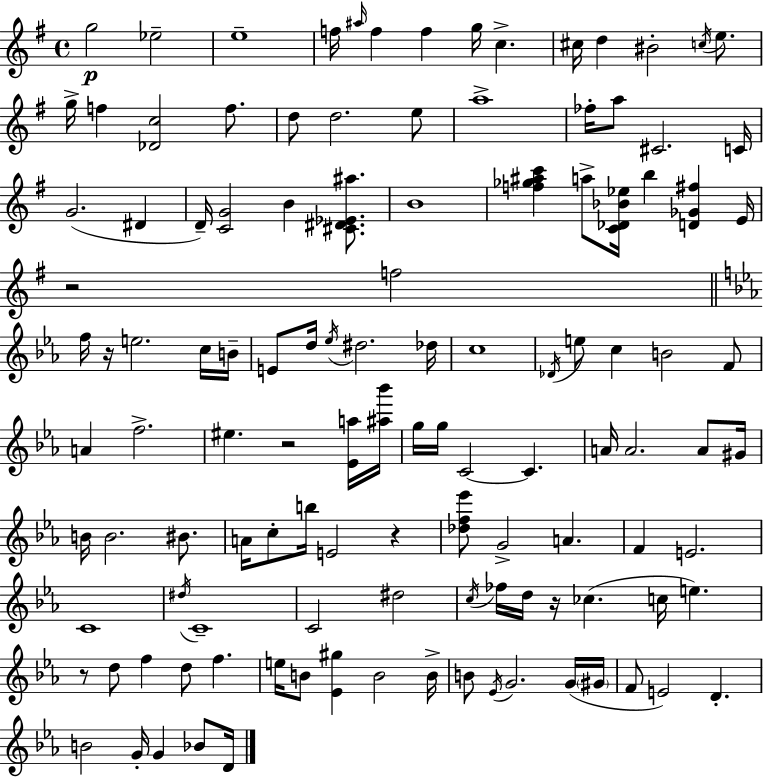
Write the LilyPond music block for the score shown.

{
  \clef treble
  \time 4/4
  \defaultTimeSignature
  \key e \minor
  g''2\p ees''2-- | e''1-- | f''16 \grace { ais''16 } f''4 f''4 g''16 c''4.-> | cis''16 d''4 bis'2-. \acciaccatura { c''16 } e''8. | \break g''16-> f''4 <des' c''>2 f''8. | d''8 d''2. e''8 | a''1-> | fes''16-. a''8 cis'2. c'16 | \break g'2.( dis'4 | d'16--) <c' g'>2 b'4 <cis' dis' ees' ais''>8. | b'1 | <f'' ges'' ais'' c'''>4 a''8-> <c' des' bes' ees''>16 b''4 <d' ges' fis''>4 e'16 | \break r2 f''2 | \bar "||" \break \key ees \major f''16 r16 e''2. c''16 b'16-- | e'8 d''16 \acciaccatura { ees''16 } dis''2. des''16 | c''1 | \acciaccatura { des'16 } e''8 c''4 b'2 f'8 | \break a'4 f''2.-> | eis''4. r2 <ees' a''>16 <ais'' bes'''>16 | g''16 g''16 c'2~ c'4. | a'16 a'2. a'8 gis'16 | \break b'16 b'2. bis'8. | a'16 c''8-. b''16 e'2 r4 | <des'' f'' ees'''>8 g'2-> a'4. | f'4 e'2. | \break c'1 | \acciaccatura { dis''16 } c'1-- | c'2 dis''2 | \acciaccatura { c''16 } fes''16 d''16 r16 ces''4.( c''16 e''4.) | \break r8 d''8 f''4 d''8 f''4. | e''16 b'8 <ees' gis''>4 b'2 b'16-> | b'8 \acciaccatura { ees'16 } g'2. g'16( \parenthesize gis'16 | f'8 e'2) d'4.-. | \break b'2 g'16-. g'4 bes'8 d'16 | \bar "|."
}